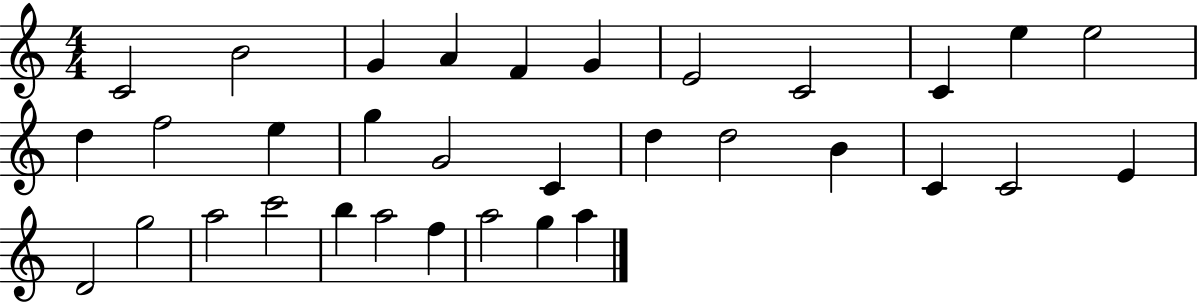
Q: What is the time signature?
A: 4/4